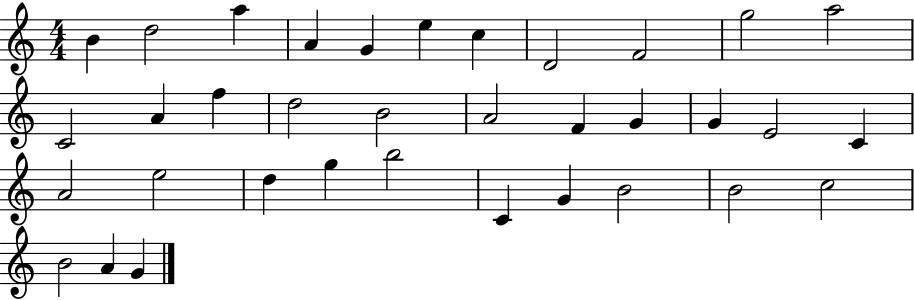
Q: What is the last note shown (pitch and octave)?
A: G4